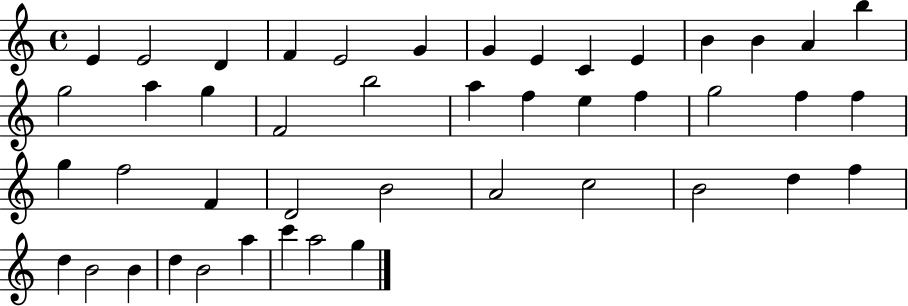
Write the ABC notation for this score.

X:1
T:
M:C
L:1/8
K:C
E2 E4 D2 | F2 E4 G2 | G2 E2 C2 E2 | B2 B2 A2 b2 |
g4 a2 g2 | F4 b4 | a2 f2 e2 f2 | g4 f2 f2 |
g2 f4 F2 | D4 B4 | A4 c4 | B4 d2 f2 |
d2 B4 B2 | d2 B4 a2 | c'2 a4 g2 |]